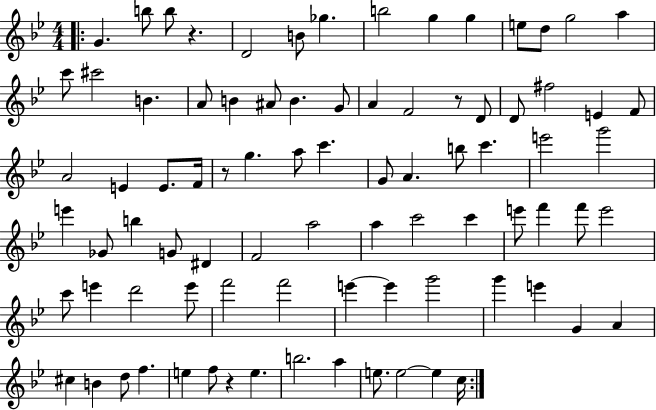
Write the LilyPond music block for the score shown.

{
  \clef treble
  \numericTimeSignature
  \time 4/4
  \key bes \major
  \repeat volta 2 { \bar ".|:" g'4. b''8 b''8 r4. | d'2 b'8 ges''4. | b''2 g''4 g''4 | e''8 d''8 g''2 a''4 | \break c'''8 cis'''2 b'4. | a'8 b'4 ais'8 b'4. g'8 | a'4 f'2 r8 d'8 | d'8 fis''2 e'4 f'8 | \break a'2 e'4 e'8. f'16 | r8 g''4. a''8 c'''4. | g'8 a'4. b''8 c'''4. | e'''2 g'''2 | \break e'''4 ges'8 b''4 g'8 dis'4 | f'2 a''2 | a''4 c'''2 c'''4 | e'''8 f'''4 f'''8 e'''2 | \break c'''8 e'''4 d'''2 e'''8 | f'''2 f'''2 | e'''4~ e'''4 g'''2 | g'''4 e'''4 g'4 a'4 | \break cis''4 b'4 d''8 f''4. | e''4 f''8 r4 e''4. | b''2. a''4 | e''8. e''2~ e''4 c''16 | \break }
}